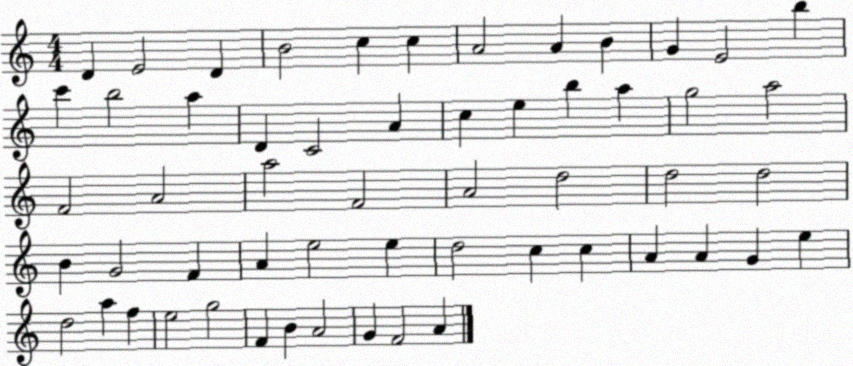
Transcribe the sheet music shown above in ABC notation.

X:1
T:
M:4/4
L:1/8
K:C
D2 E4 D2 | B4 c2 c2 | A4 A2 B2 | G2 E4 b2 |
c'2 b4 a2 | D2 C4 A2 | c2 e2 b2 a2 | g4 a4 |
F4 A4 | a4 F4 | A4 d4 | d4 d4 |
B2 G4 F2 | A2 e4 e2 | d4 c2 c2 | A2 A2 G2 e2 |
d4 a2 f2 | e4 g4 | F2 B2 A4 | G2 F4 A2 |]